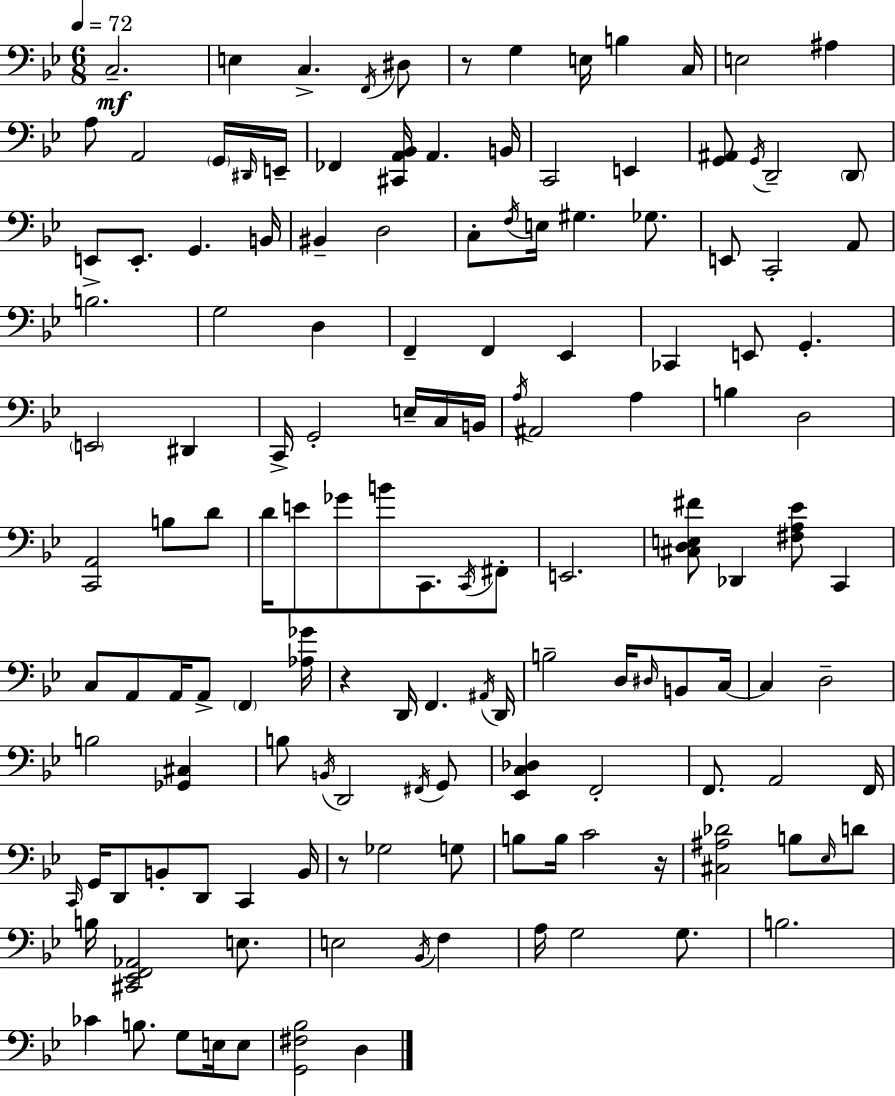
X:1
T:
M:6/8
L:1/8
Q:1/4=72
K:Gm clef=bass
!mf!!tenuto!C,6 | =E,2 !accent!C,3 {/F,,/2} ^D, | z G,2 =E,/2 =B,2 C,/2 | =E,4 ^A,2 |
A, A,,4 G,,/2 {^D,,/2} !tenuto!=E,,/2 | _F,,2 [^C,,A,,B,,]/2 A,,3 =B,,/2 | C,,4 =E,,2 | [G,,^A,,] {/G,,/2} !tenuto!D,,4 D,, |
!accent!=E,, .=E,,3/2 G,,3 =B,,/2 | !tenuto!^B,,2 D,4 | .C, {/F,/2} =E,/2 ^G,3 _G,3/2 | =E,, .C,,4 A,, |
=B,6 | G,4 D,2 | !tenuto!F,,2 F,,2 E,,2 | _C,,2 =E,, .G,,3 |
=E,,4 ^D,,2 | !accent!C,,/2 .G,,4 !tenuto!=E,/2 C,/2 =B,,/2 | {/A,/2} ^A,,4 =A,2 | =B,2 D,4 |
[C,,A,,]4 =B, D | D/2 =E _G =B C,,3/2 {/C,,/2} .^F,, | =E,,6 | [^C,D,=E,^F] _D,,2 [^F,A,_E] =C,,2 |
C, A,, A,,/2 !accent!A,, F,,2 [_A,_G]/2 | z2 D,,/2 F,,3 {/^A,,/2} D,,/2 | !tenuto!=B,4 D,/2 {^D,/2} =B,, C,/2- | C,2 !tenuto!D,4 |
=B,4 [_G,,^C,]2 | =B, {/=B,,/2} D,,4 {/^F,,/2} G,, | [E,,C,_D,]2 .F,,4 | F,,3/2 A,,4 F,,/2 |
{C,,/2} G,,/2 D,, .=B,, D,, C,,2 =B,,/2 | z _G,4 =G, | =B, =B,/2 C4 z/2 | [^C,^A,_D]4 =B, {E,/2} =D |
=B,/2 [^C,,E,,F,,_A,,]4 =E,3/2 | =E,4 {/B,,/2} F,2 | A,/2 G,4 G,3/2 | =B,6 |
_C2 =B,3/2 G, =E,/2 =E, | [G,,^F,B,]4 D,2 |]